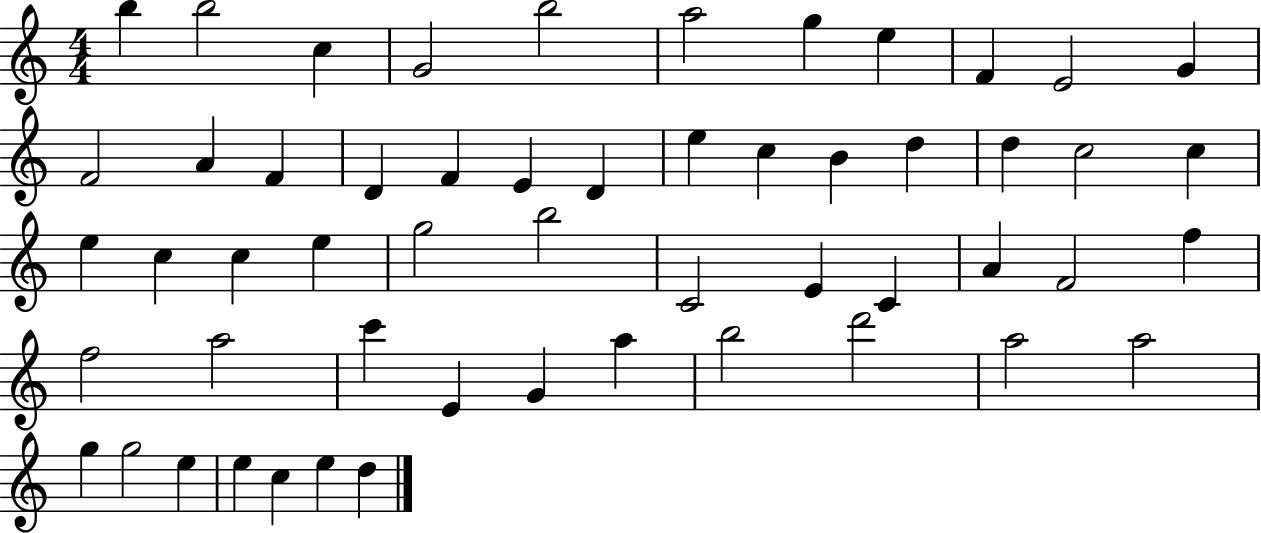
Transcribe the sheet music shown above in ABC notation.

X:1
T:
M:4/4
L:1/8
K:C
b2 b4 c2 | G4 b4 | a4 g2 e2 | F2 E4 G2 |
F4 A2 F2 | D2 F2 E2 D2 | e2 c2 B2 d2 | d2 c4 c2 |
e2 c2 c2 e2 | g4 b4 | C4 E2 C2 | A2 F4 f2 |
f4 a4 | c'2 E2 G2 a2 | b4 d'4 | a4 a4 |
g2 g4 e2 | e2 c2 e2 d2 |]